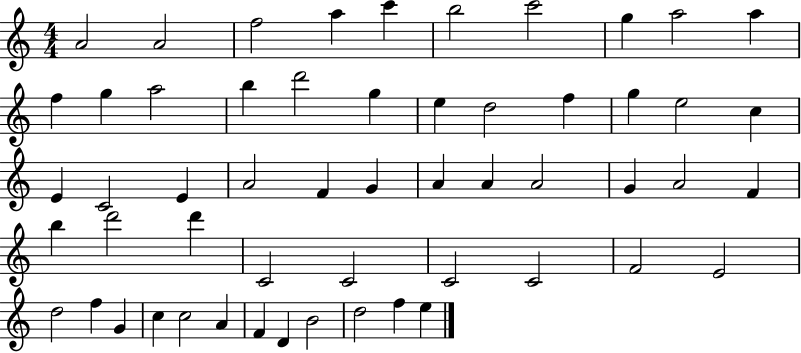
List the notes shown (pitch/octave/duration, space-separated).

A4/h A4/h F5/h A5/q C6/q B5/h C6/h G5/q A5/h A5/q F5/q G5/q A5/h B5/q D6/h G5/q E5/q D5/h F5/q G5/q E5/h C5/q E4/q C4/h E4/q A4/h F4/q G4/q A4/q A4/q A4/h G4/q A4/h F4/q B5/q D6/h D6/q C4/h C4/h C4/h C4/h F4/h E4/h D5/h F5/q G4/q C5/q C5/h A4/q F4/q D4/q B4/h D5/h F5/q E5/q